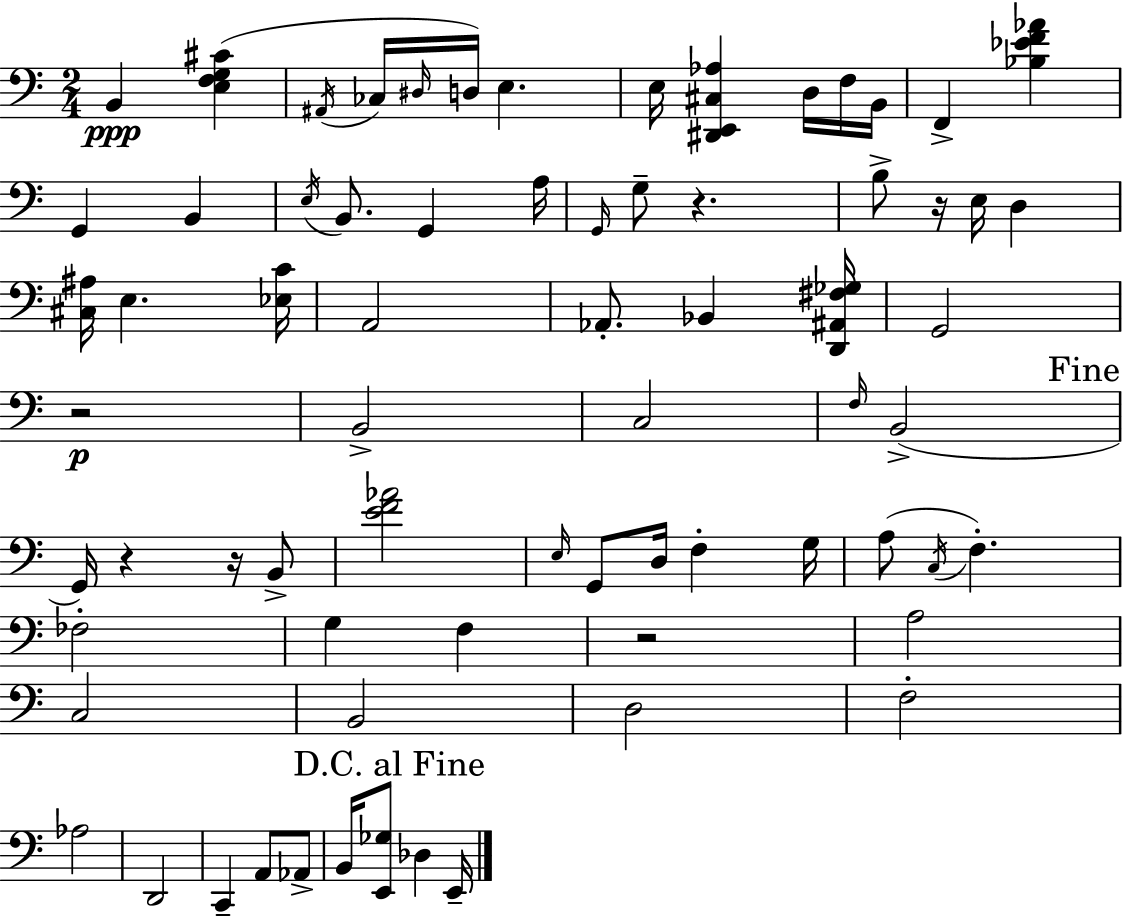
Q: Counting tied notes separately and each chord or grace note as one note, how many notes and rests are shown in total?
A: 71